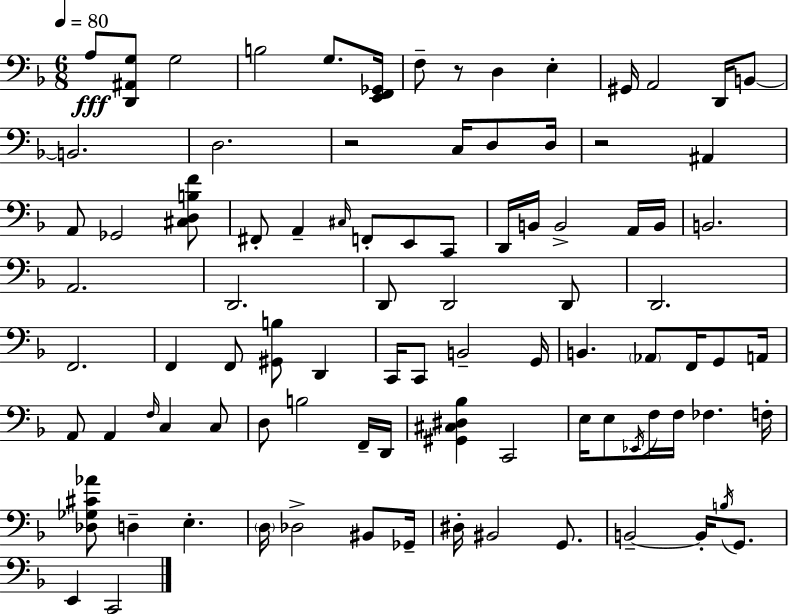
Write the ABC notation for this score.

X:1
T:
M:6/8
L:1/8
Q:1/4=80
K:Dm clef=bass
!fff!A, [D,,^A,,G,] G,4 | =B,4 G,3/2 [E,,F,,_G,,]/2 | !tenuto!F, z D,2 .E,2 | ^G,,/2 A,,4 D,,/2 =B,,- |
=B,,6 | D,6 | z4 C,/2 D, D,/2 | z4 ^A,,2 |
A,, _G,,4 [^C,D,=B,F] | .^F,, !tenuto!A,,2 {^C,/2} .=F,, E,, =C,, | D,,/2 =B,,/2 !accent!=B,,4 A,,/2 =B,,/2 | =B,,6 |
A,,6 | D,,6 | D,, D,,4 D,, | D,,6 |
F,,6 | F,,2 F,, [^G,,=B,] D,,2 | C,,/2 C,, !tenuto!=B,,4 G,,/2 | =B,,3 _A,, F,,/2 G,, =A,,/2 |
A,, A,,2 {F,/2} C,2 C, | D, =B,4 !tenuto!F,,/2 D,,/2 | [^G,,^C,^D,B,]2 =C,,4 | E,/2 E, {/_E,,/2} F,/2 F,/2 _F,3 .=F,/2 |
[_D,_G,^C_A] !tenuto!=D,2 .E,3 | D,/2 !accent!_D,4 ^B,, !tenuto!_G,,/2 | .^D,/2 ^B,,4 G,,3/2 | !tenuto!=B,,4- .=B,,/2 {/=B,/2} G,,3/2 |
E,,2 C,,4 |]